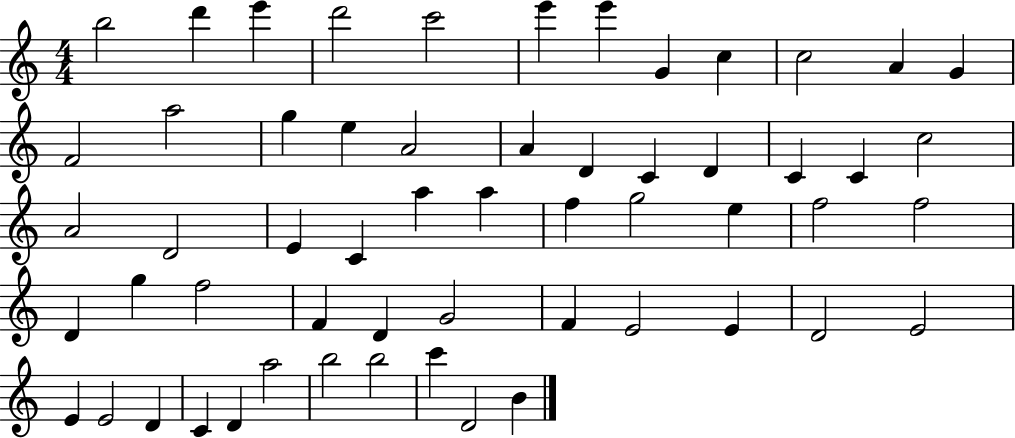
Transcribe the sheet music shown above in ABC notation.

X:1
T:
M:4/4
L:1/8
K:C
b4 d'2 e'2 | d'4 c'4 | e'2 e'2 G2 c2 | c4 A2 G2 |
F4 a4 | g2 e2 A4 | A2 D2 C2 D2 | C2 C2 c4 |
A4 D4 | E2 C2 a2 a2 | f2 g4 e2 | f4 f4 |
D2 g2 f4 | F2 D2 G4 | F2 E4 E2 | D4 E4 |
E2 E4 D2 | C2 D2 a4 | b4 b4 | c'2 D4 B2 |]